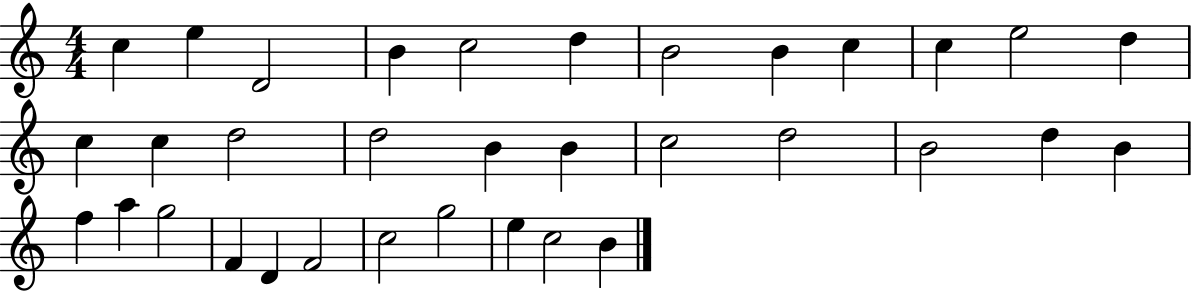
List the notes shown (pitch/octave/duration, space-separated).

C5/q E5/q D4/h B4/q C5/h D5/q B4/h B4/q C5/q C5/q E5/h D5/q C5/q C5/q D5/h D5/h B4/q B4/q C5/h D5/h B4/h D5/q B4/q F5/q A5/q G5/h F4/q D4/q F4/h C5/h G5/h E5/q C5/h B4/q